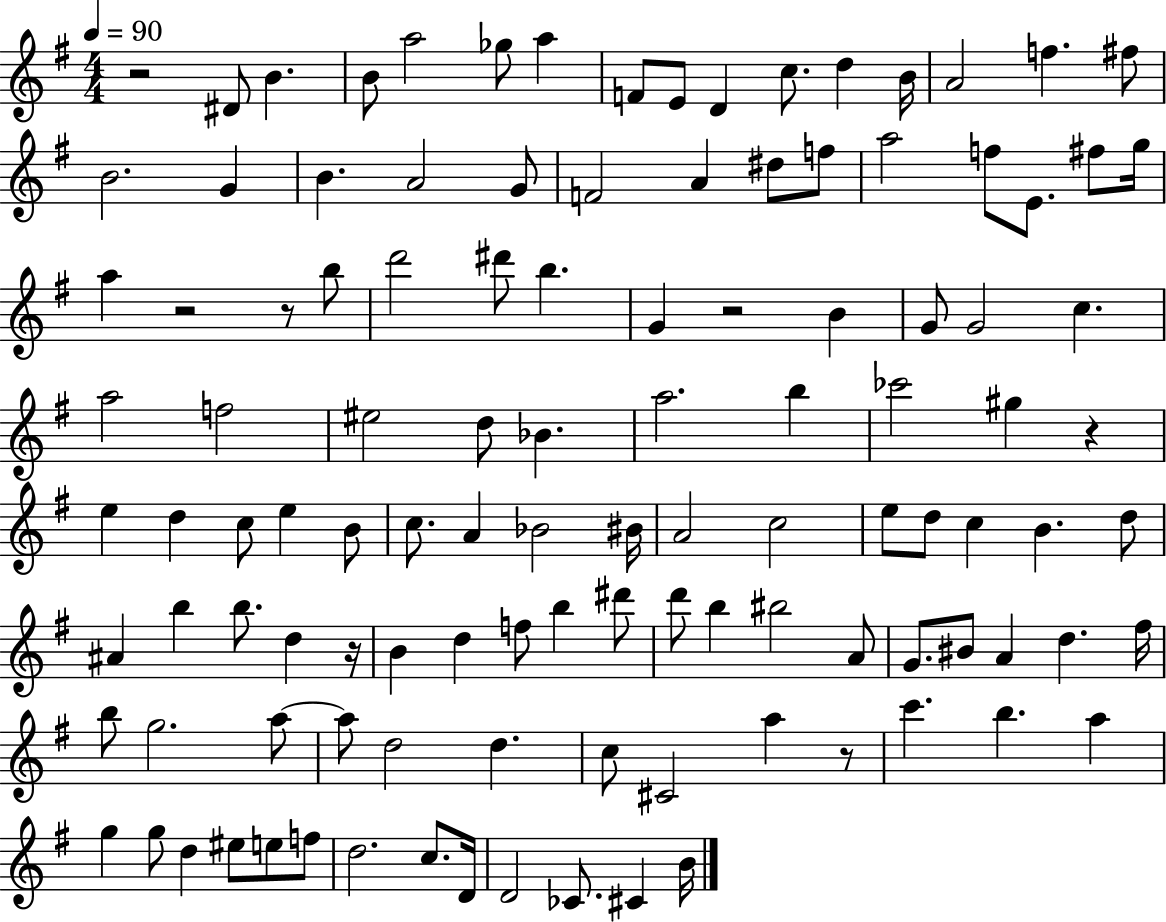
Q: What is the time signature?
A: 4/4